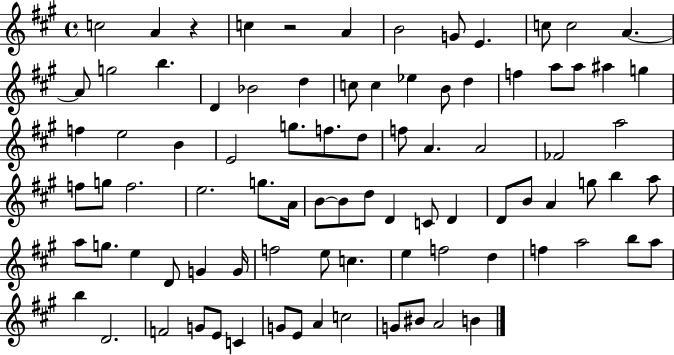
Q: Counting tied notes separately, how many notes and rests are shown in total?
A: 88